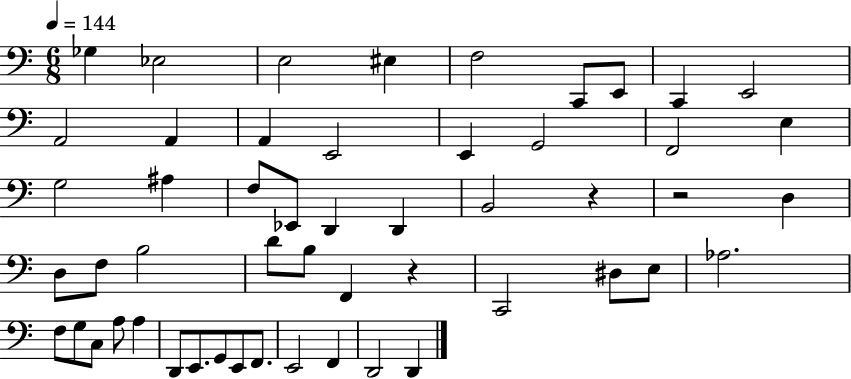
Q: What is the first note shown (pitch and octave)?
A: Gb3